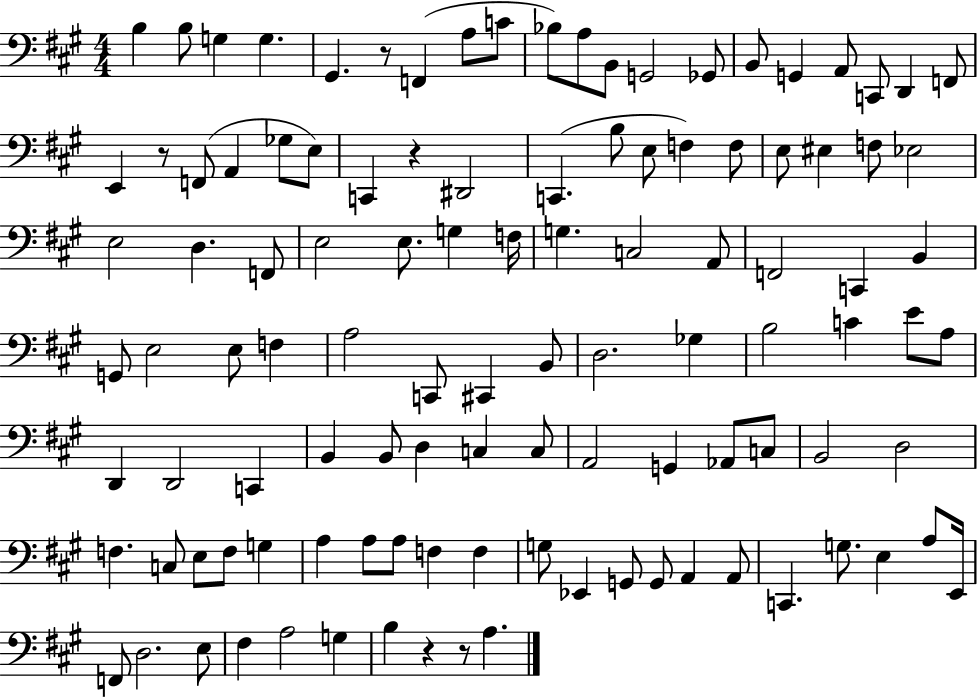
{
  \clef bass
  \numericTimeSignature
  \time 4/4
  \key a \major
  b4 b8 g4 g4. | gis,4. r8 f,4( a8 c'8 | bes8) a8 b,8 g,2 ges,8 | b,8 g,4 a,8 c,8 d,4 f,8 | \break e,4 r8 f,8( a,4 ges8 e8) | c,4 r4 dis,2 | c,4.( b8 e8 f4) f8 | e8 eis4 f8 ees2 | \break e2 d4. f,8 | e2 e8. g4 f16 | g4. c2 a,8 | f,2 c,4 b,4 | \break g,8 e2 e8 f4 | a2 c,8 cis,4 b,8 | d2. ges4 | b2 c'4 e'8 a8 | \break d,4 d,2 c,4 | b,4 b,8 d4 c4 c8 | a,2 g,4 aes,8 c8 | b,2 d2 | \break f4. c8 e8 f8 g4 | a4 a8 a8 f4 f4 | g8 ees,4 g,8 g,8 a,4 a,8 | c,4. g8. e4 a8 e,16 | \break f,8 d2. e8 | fis4 a2 g4 | b4 r4 r8 a4. | \bar "|."
}